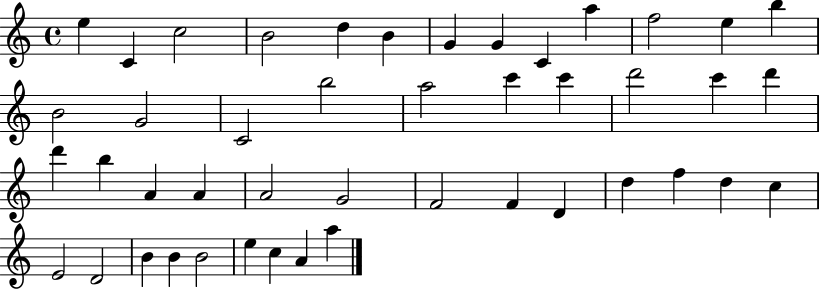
X:1
T:
M:C
L:1/8
K:C
e2 C2 c4 | B4 d2 B2 | G2 G2 C2 a2 | f4 e2 b2 |
B4 G4 | C4 b4 | a4 c'2 c'2 | d'4 c'2 d'2 |
d'2 b2 A2 A2 | A4 G4 | F4 F2 D2 | d2 f2 d2 c2 |
E4 D4 | B2 B2 B4 | e2 c2 A2 a2 |]